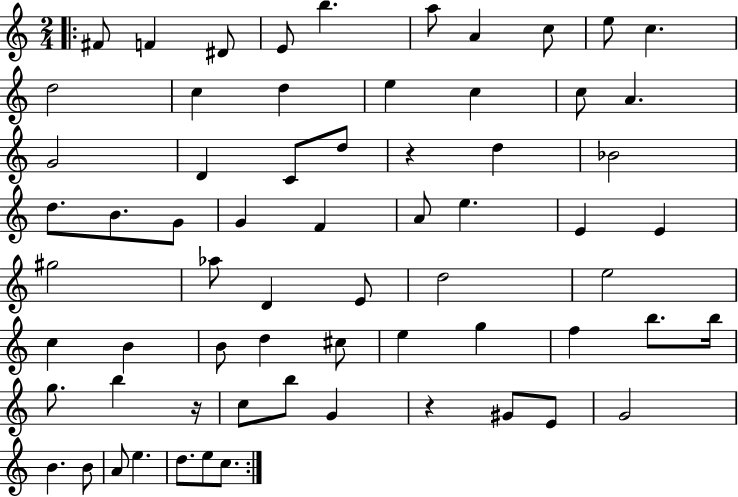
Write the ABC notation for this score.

X:1
T:
M:2/4
L:1/8
K:C
|: ^F =F2 ^D | E b3 | a A2 c | e c3 |
d4 | c2 d2 | e2 c2 | c A3 |
G4 | D2 C d | z2 d2 | _B4 |
d3/2 B3/2 G | G2 F2 | A e3 | E2 E2 |
^g4 | _a D2 E | d4 | e4 |
c2 B2 | B d2 ^c | e2 g2 | f2 b3/2 b/2 |
g3/2 b2 z/2 | c b G2 | z2 ^G E | G4 |
B3 B | A e3 | d3/2 e c3/2 :|